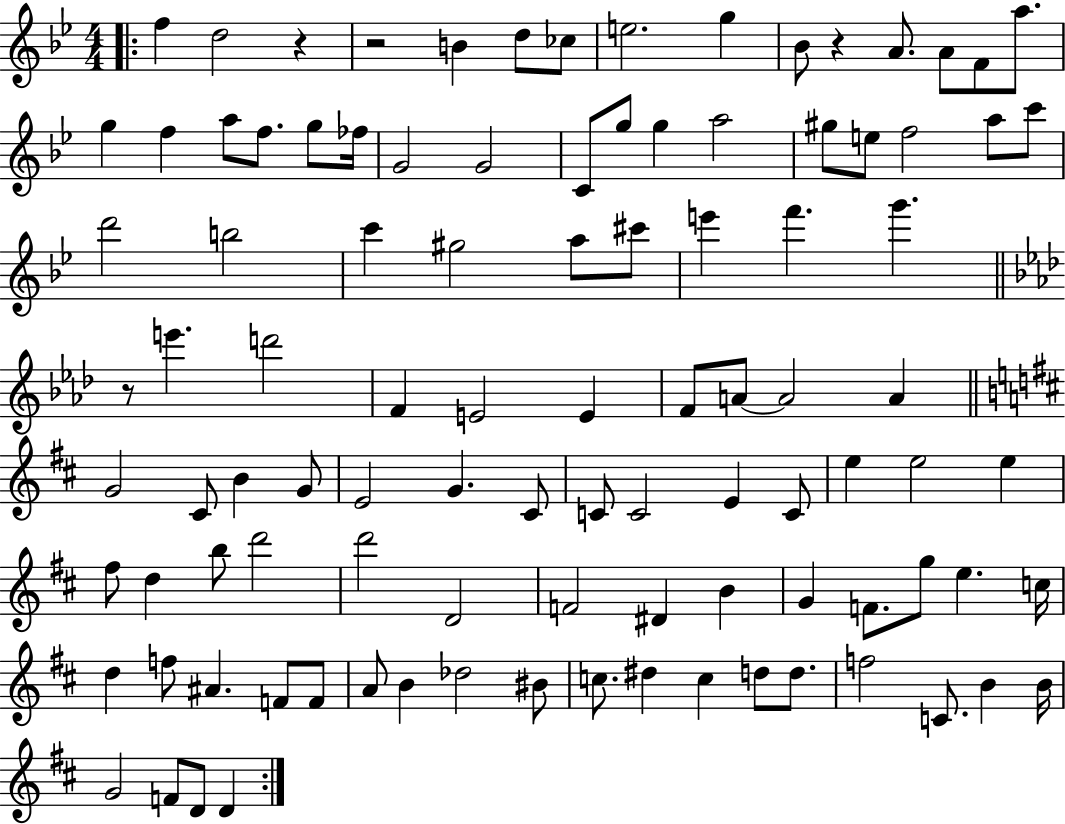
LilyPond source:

{
  \clef treble
  \numericTimeSignature
  \time 4/4
  \key bes \major
  \repeat volta 2 { \bar ".|:" f''4 d''2 r4 | r2 b'4 d''8 ces''8 | e''2. g''4 | bes'8 r4 a'8. a'8 f'8 a''8. | \break g''4 f''4 a''8 f''8. g''8 fes''16 | g'2 g'2 | c'8 g''8 g''4 a''2 | gis''8 e''8 f''2 a''8 c'''8 | \break d'''2 b''2 | c'''4 gis''2 a''8 cis'''8 | e'''4 f'''4. g'''4. | \bar "||" \break \key aes \major r8 e'''4. d'''2 | f'4 e'2 e'4 | f'8 a'8~ a'2 a'4 | \bar "||" \break \key d \major g'2 cis'8 b'4 g'8 | e'2 g'4. cis'8 | c'8 c'2 e'4 c'8 | e''4 e''2 e''4 | \break fis''8 d''4 b''8 d'''2 | d'''2 d'2 | f'2 dis'4 b'4 | g'4 f'8. g''8 e''4. c''16 | \break d''4 f''8 ais'4. f'8 f'8 | a'8 b'4 des''2 bis'8 | c''8. dis''4 c''4 d''8 d''8. | f''2 c'8. b'4 b'16 | \break g'2 f'8 d'8 d'4 | }
}